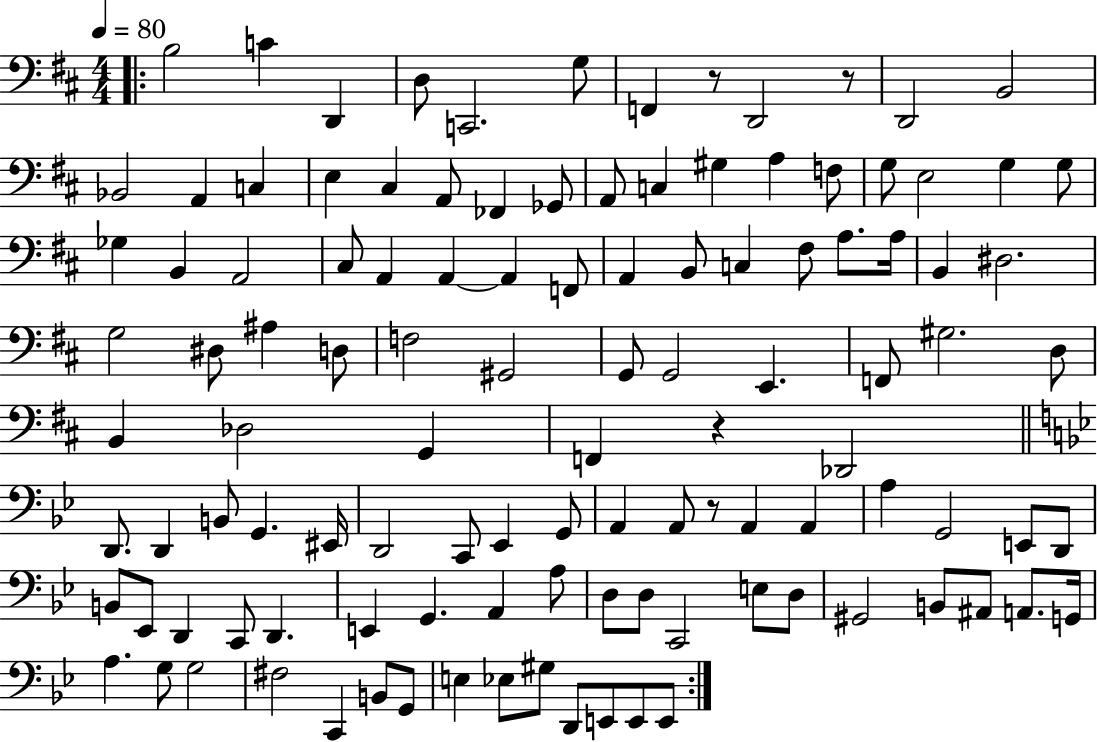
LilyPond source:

{
  \clef bass
  \numericTimeSignature
  \time 4/4
  \key d \major
  \tempo 4 = 80
  \repeat volta 2 { \bar ".|:" b2 c'4 d,4 | d8 c,2. g8 | f,4 r8 d,2 r8 | d,2 b,2 | \break bes,2 a,4 c4 | e4 cis4 a,8 fes,4 ges,8 | a,8 c4 gis4 a4 f8 | g8 e2 g4 g8 | \break ges4 b,4 a,2 | cis8 a,4 a,4~ a,4 f,8 | a,4 b,8 c4 fis8 a8. a16 | b,4 dis2. | \break g2 dis8 ais4 d8 | f2 gis,2 | g,8 g,2 e,4. | f,8 gis2. d8 | \break b,4 des2 g,4 | f,4 r4 des,2 | \bar "||" \break \key bes \major d,8. d,4 b,8 g,4. eis,16 | d,2 c,8 ees,4 g,8 | a,4 a,8 r8 a,4 a,4 | a4 g,2 e,8 d,8 | \break b,8 ees,8 d,4 c,8 d,4. | e,4 g,4. a,4 a8 | d8 d8 c,2 e8 d8 | gis,2 b,8 ais,8 a,8. g,16 | \break a4. g8 g2 | fis2 c,4 b,8 g,8 | e4 ees8 gis8 d,8 e,8 e,8 e,8 | }
}